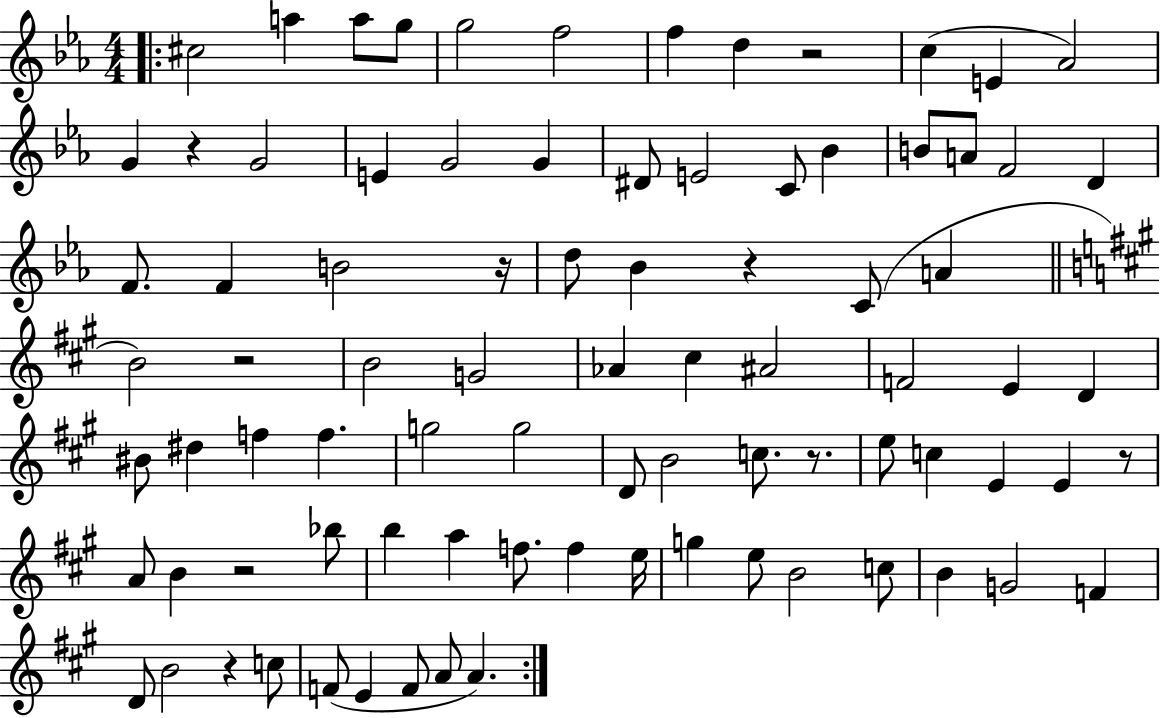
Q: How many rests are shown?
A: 9